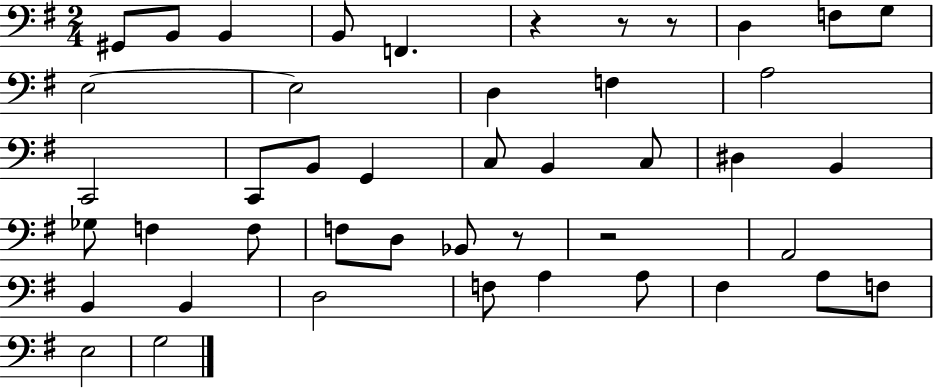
X:1
T:
M:2/4
L:1/8
K:G clef=bass
^G,, B,, B,,2 | B,, =F,,3 | z2 z z | D,2 =F, G, |
E,4- | E,4 | D,2 =F,2 | A,4 |
C,,4 | C,, B,, G,,2 | C, B,,2 C, | ^D,2 B,,2 |
_G, =F,2 =F, | =F, D, _B,, z | z4 | A,,4 |
B,,2 B,,2 | D,4 | =F, A,2 A, | F,2 A, =F, |
E,4 | G,4 |]